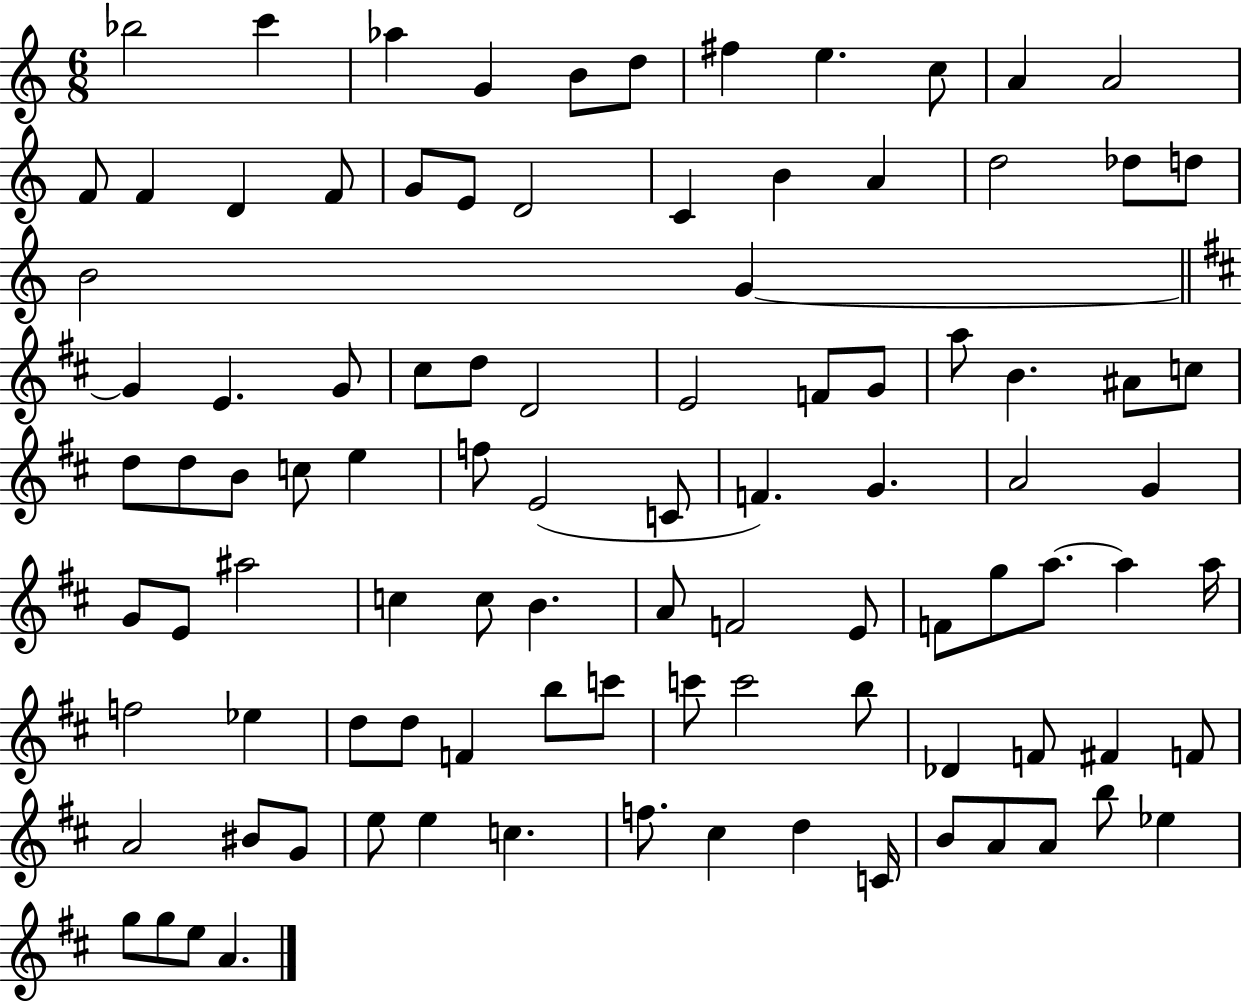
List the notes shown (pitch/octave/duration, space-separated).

Bb5/h C6/q Ab5/q G4/q B4/e D5/e F#5/q E5/q. C5/e A4/q A4/h F4/e F4/q D4/q F4/e G4/e E4/e D4/h C4/q B4/q A4/q D5/h Db5/e D5/e B4/h G4/q G4/q E4/q. G4/e C#5/e D5/e D4/h E4/h F4/e G4/e A5/e B4/q. A#4/e C5/e D5/e D5/e B4/e C5/e E5/q F5/e E4/h C4/e F4/q. G4/q. A4/h G4/q G4/e E4/e A#5/h C5/q C5/e B4/q. A4/e F4/h E4/e F4/e G5/e A5/e. A5/q A5/s F5/h Eb5/q D5/e D5/e F4/q B5/e C6/e C6/e C6/h B5/e Db4/q F4/e F#4/q F4/e A4/h B#4/e G4/e E5/e E5/q C5/q. F5/e. C#5/q D5/q C4/s B4/e A4/e A4/e B5/e Eb5/q G5/e G5/e E5/e A4/q.